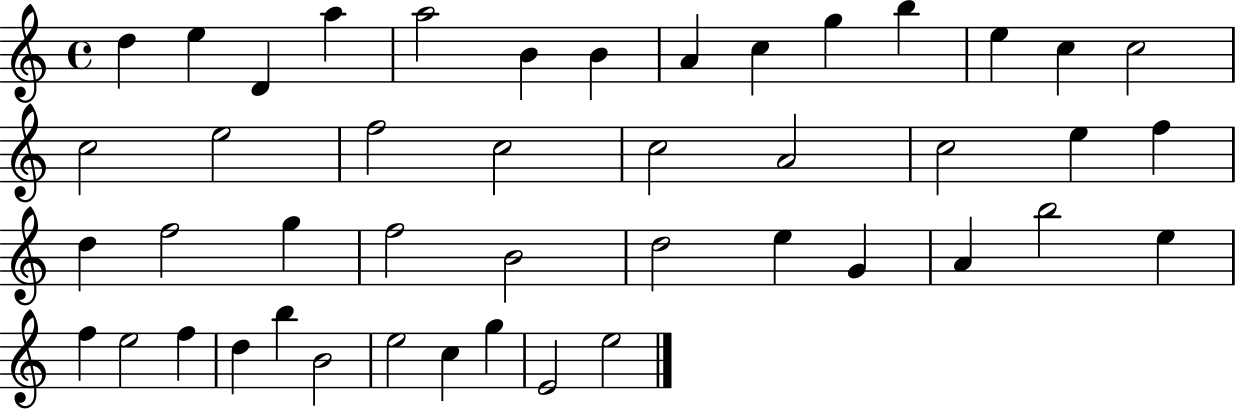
{
  \clef treble
  \time 4/4
  \defaultTimeSignature
  \key c \major
  d''4 e''4 d'4 a''4 | a''2 b'4 b'4 | a'4 c''4 g''4 b''4 | e''4 c''4 c''2 | \break c''2 e''2 | f''2 c''2 | c''2 a'2 | c''2 e''4 f''4 | \break d''4 f''2 g''4 | f''2 b'2 | d''2 e''4 g'4 | a'4 b''2 e''4 | \break f''4 e''2 f''4 | d''4 b''4 b'2 | e''2 c''4 g''4 | e'2 e''2 | \break \bar "|."
}